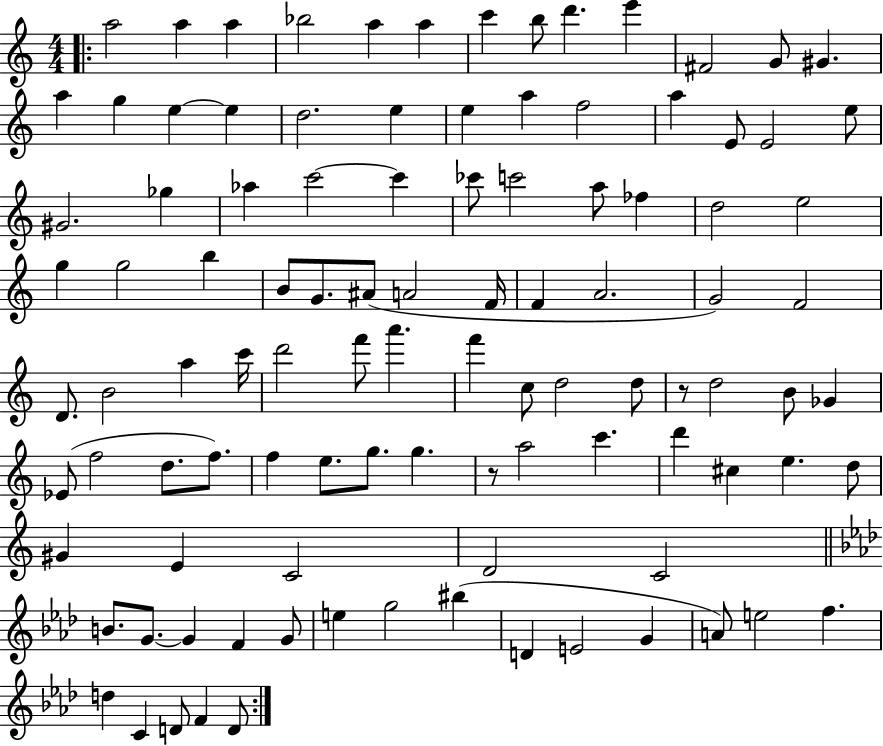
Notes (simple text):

A5/h A5/q A5/q Bb5/h A5/q A5/q C6/q B5/e D6/q. E6/q F#4/h G4/e G#4/q. A5/q G5/q E5/q E5/q D5/h. E5/q E5/q A5/q F5/h A5/q E4/e E4/h E5/e G#4/h. Gb5/q Ab5/q C6/h C6/q Cb6/e C6/h A5/e Fb5/q D5/h E5/h G5/q G5/h B5/q B4/e G4/e. A#4/e A4/h F4/s F4/q A4/h. G4/h F4/h D4/e. B4/h A5/q C6/s D6/h F6/e A6/q. F6/q C5/e D5/h D5/e R/e D5/h B4/e Gb4/q Eb4/e F5/h D5/e. F5/e. F5/q E5/e. G5/e. G5/q. R/e A5/h C6/q. D6/q C#5/q E5/q. D5/e G#4/q E4/q C4/h D4/h C4/h B4/e. G4/e. G4/q F4/q G4/e E5/q G5/h B#5/q D4/q E4/h G4/q A4/e E5/h F5/q. D5/q C4/q D4/e F4/q D4/e